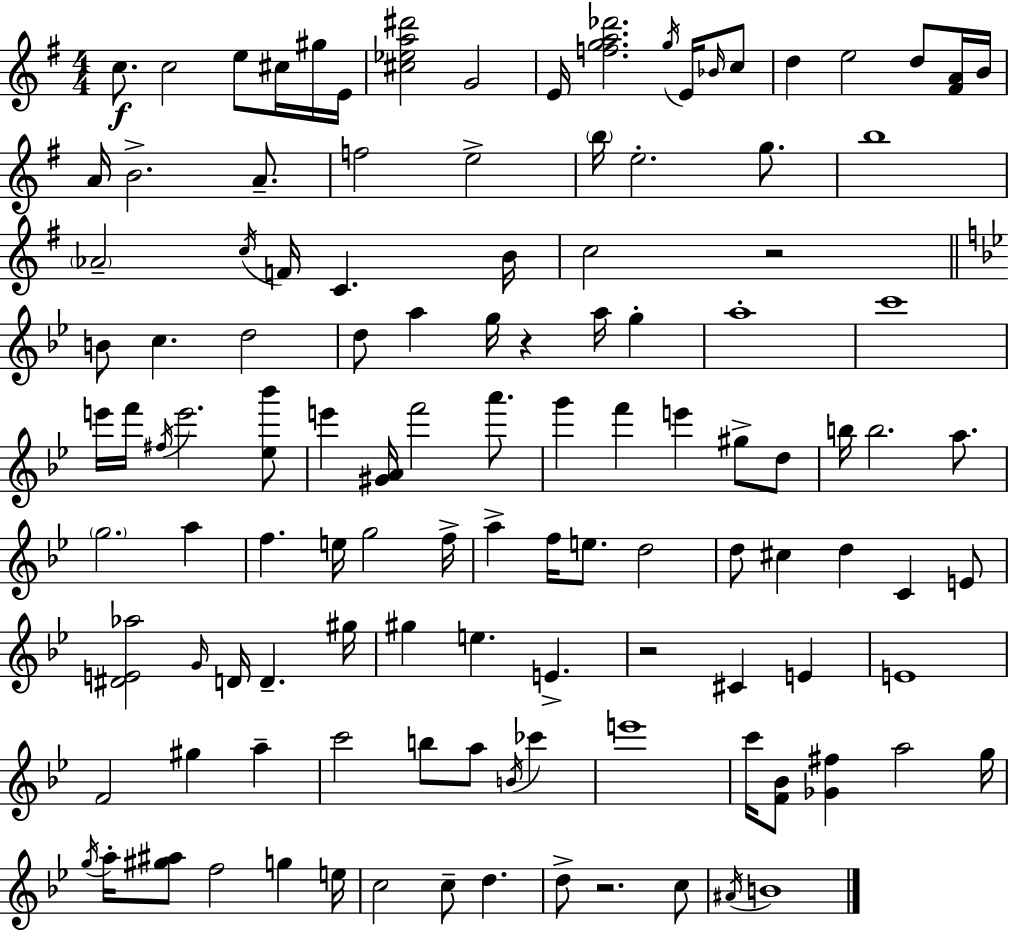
{
  \clef treble
  \numericTimeSignature
  \time 4/4
  \key g \major
  c''8.\f c''2 e''8 cis''16 gis''16 e'16 | <cis'' ees'' a'' dis'''>2 g'2 | e'16 <f'' g'' a'' des'''>2. \acciaccatura { g''16 } e'16 \grace { bes'16 } c''8 | d''4 e''2 d''8 <fis' a'>16 b'16 | \break a'16 b'2.-> a'8.-- | f''2 e''2-> | \parenthesize b''16 e''2.-. g''8. | b''1 | \break \parenthesize aes'2-- \acciaccatura { c''16 } f'16 c'4. b'16 | c''2 r2 | \bar "||" \break \key bes \major b'8 c''4. d''2 | d''8 a''4 g''16 r4 a''16 g''4-. | a''1-. | c'''1 | \break e'''16 f'''16 \acciaccatura { fis''16 } e'''2. <ees'' bes'''>8 | e'''4 <gis' a'>16 f'''2 a'''8. | g'''4 f'''4 e'''4 gis''8-> d''8 | b''16 b''2. a''8. | \break \parenthesize g''2. a''4 | f''4. e''16 g''2 f''16-> | a''4-> f''16 e''8. d''2 | d''8 cis''4 d''4 c'4 e'8 | \break <dis' e' aes''>2 \grace { g'16 } d'16 d'4.-- gis''16 | gis''4 e''4. e'4.-> | r2 cis'4 e'4 | e'1 | \break f'2 gis''4 a''4-- | c'''2 b''8 a''8 \acciaccatura { b'16 } ces'''4 | e'''1 | c'''16 <f' bes'>8 <ges' fis''>4 a''2 g''16 | \break \acciaccatura { g''16 } a''16-. <gis'' ais''>8 f''2 g''4 e''16 | c''2 c''8-- d''4. | d''8-> r2. c''8 | \acciaccatura { ais'16 } b'1 | \break \bar "|."
}